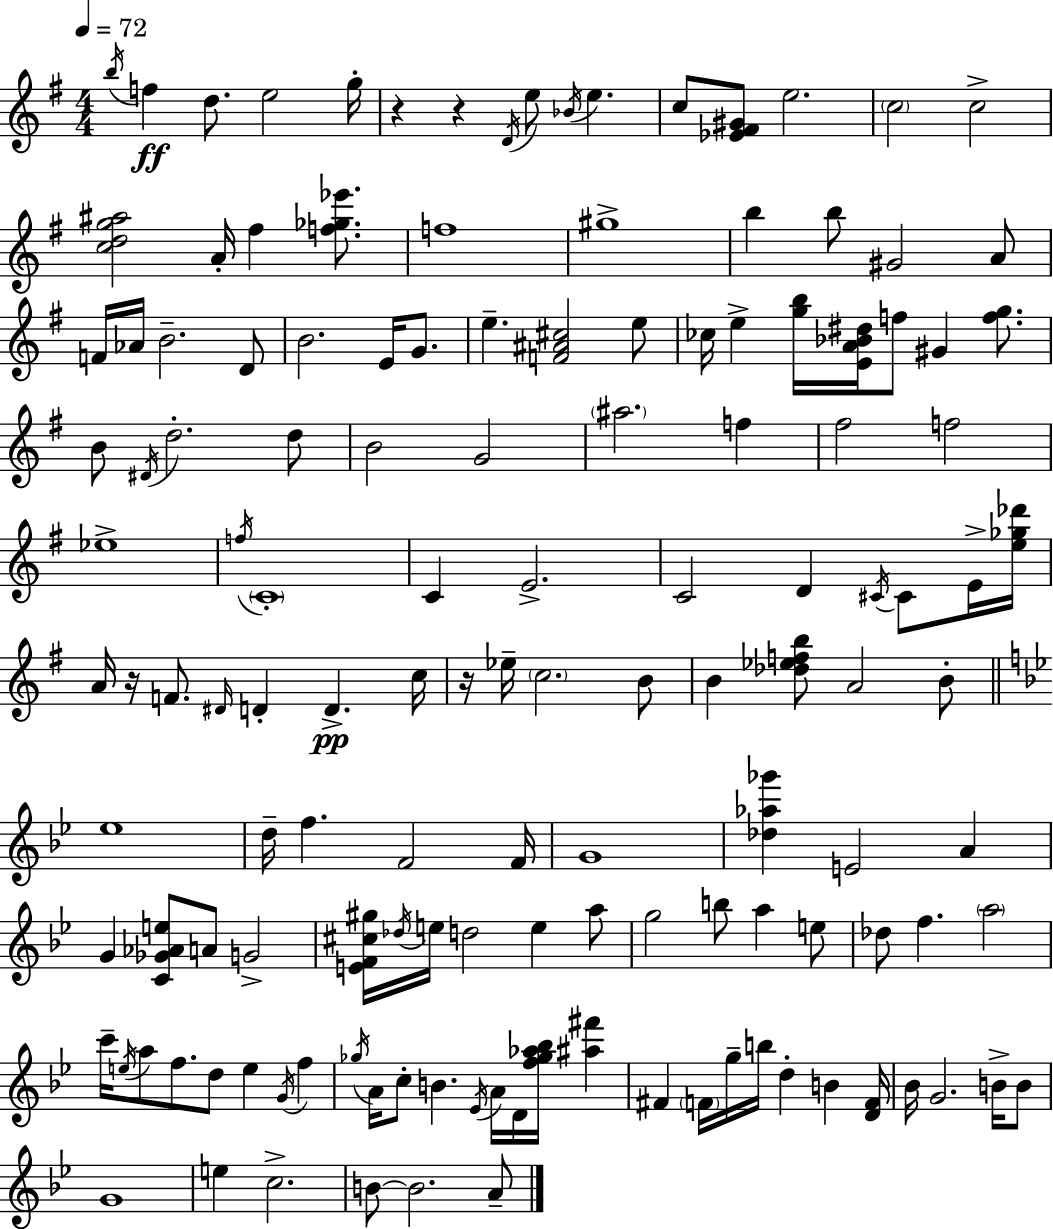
{
  \clef treble
  \numericTimeSignature
  \time 4/4
  \key g \major
  \tempo 4 = 72
  \acciaccatura { b''16 }\ff f''4 d''8. e''2 g''16-. | r4 r4 \acciaccatura { d'16 } e''8 \acciaccatura { bes'16 } e''4. | c''8 <ees' fis' gis'>8 e''2. | \parenthesize c''2 c''2-> | \break <c'' d'' g'' ais''>2 a'16-. fis''4 <f'' ges'' ees'''>8. | f''1 | gis''1-> | b''4 b''8 gis'2 a'8 | \break f'16 aes'16 b'2.-- d'8 | b'2. e'16 g'8. | e''4.-- <f' ais' cis''>2 e''8 | ces''16 e''4-> <g'' b''>16 <e' a' bes' dis''>16 f''8 gis'4 <f'' g''>8. | \break b'8 \acciaccatura { dis'16 } d''2.-. d''8 | b'2 g'2 | \parenthesize ais''2. f''4 | fis''2 f''2 | \break ees''1-> | \acciaccatura { f''16 } \parenthesize c'1-. | c'4 e'2.-> | c'2 d'4 \acciaccatura { cis'16 } cis'8 e'16-> <e'' ges'' des'''>16 | \break a'16 r16 f'8. \grace { dis'16 } d'4-. d'4.->\pp c''16 | r16 ees''16-- \parenthesize c''2. b'8 | b'4 <des'' ees'' f'' b''>8 a'2 b'8-. | \bar "||" \break \key g \minor ees''1 | d''16-- f''4. f'2 f'16 | g'1 | <des'' aes'' ges'''>4 e'2 a'4 | \break g'4 <c' ges' aes' e''>8 a'8 g'2-> | <e' f' cis'' gis''>16 \acciaccatura { des''16 } e''16 d''2 e''4 a''8 | g''2 b''8 a''4 e''8 | des''8 f''4. \parenthesize a''2 | \break c'''16-- \acciaccatura { e''16 } a''8 f''8. d''8 e''4 \acciaccatura { g'16 } f''4 | \acciaccatura { ges''16 } a'16 c''8-. b'4. \acciaccatura { ees'16 } a'16 d'16 <f'' ges'' aes'' bes''>16 <ais'' fis'''>4 | fis'4 \parenthesize f'16 g''16-- b''16 d''4-. b'4 <d' f'>16 | bes'16 g'2. b'16-> b'8 | \break g'1 | e''4 c''2.-> | b'8~ b'2. a'8-- | \bar "|."
}